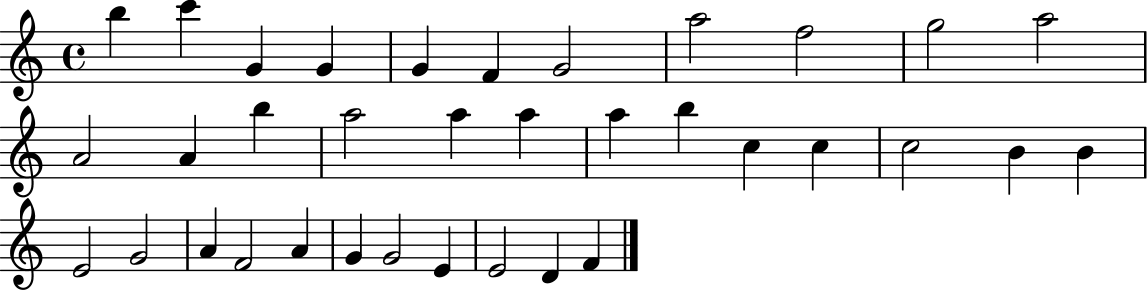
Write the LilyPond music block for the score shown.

{
  \clef treble
  \time 4/4
  \defaultTimeSignature
  \key c \major
  b''4 c'''4 g'4 g'4 | g'4 f'4 g'2 | a''2 f''2 | g''2 a''2 | \break a'2 a'4 b''4 | a''2 a''4 a''4 | a''4 b''4 c''4 c''4 | c''2 b'4 b'4 | \break e'2 g'2 | a'4 f'2 a'4 | g'4 g'2 e'4 | e'2 d'4 f'4 | \break \bar "|."
}